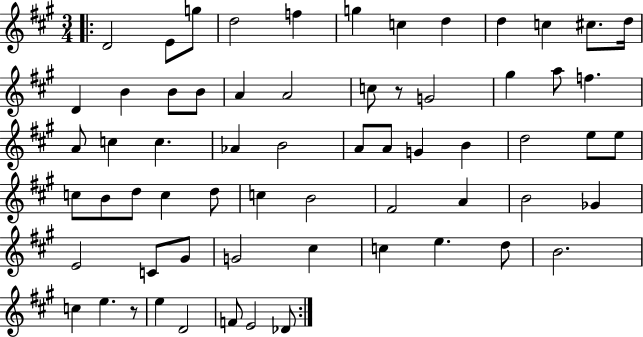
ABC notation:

X:1
T:
M:3/4
L:1/8
K:A
|: D4 E =g | d4 =f2 | =g2 =c2 d2 | d2 =c2 ^c3/2 d/2 |
D2 B2 B B | A2 A4 | =c z =G4 | g2 a =f3 |
A =c2 =c3 | _A2 B4 | A A =G2 B2 | d4 e e |
=c B d =c2 d | =c2 B4 | F4 A2 | B4 _G2 |
E4 =C G | =G4 c2 | =c2 e3 d | B6 |
=c2 e3 z | e2 D4 | =F E4 _D :|